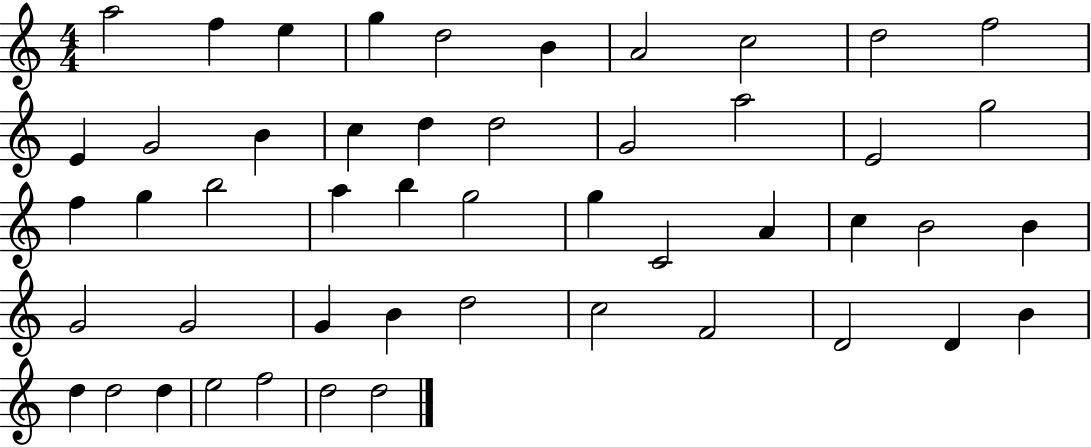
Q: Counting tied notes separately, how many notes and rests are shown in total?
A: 49